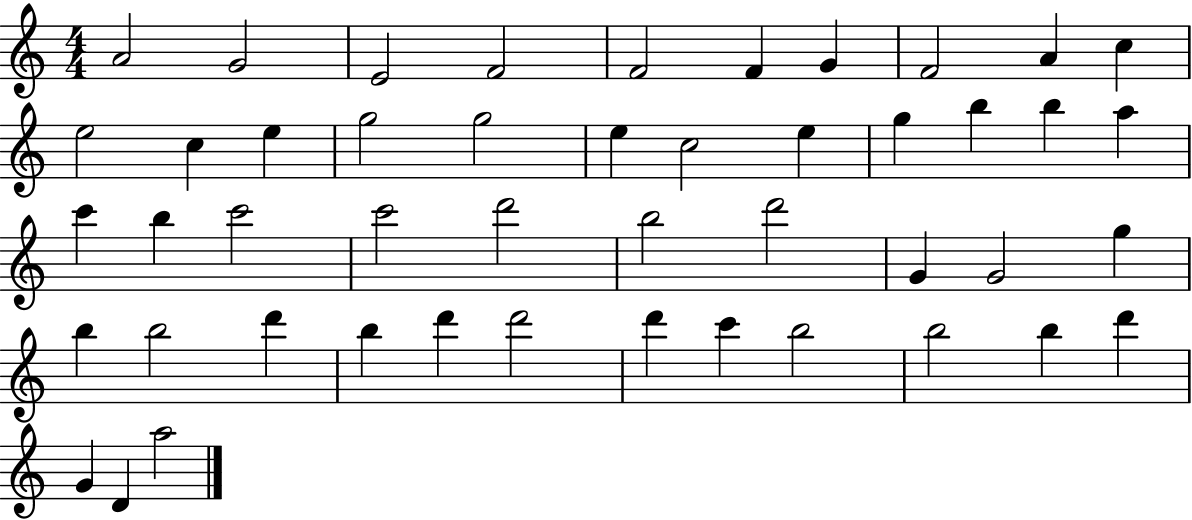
A4/h G4/h E4/h F4/h F4/h F4/q G4/q F4/h A4/q C5/q E5/h C5/q E5/q G5/h G5/h E5/q C5/h E5/q G5/q B5/q B5/q A5/q C6/q B5/q C6/h C6/h D6/h B5/h D6/h G4/q G4/h G5/q B5/q B5/h D6/q B5/q D6/q D6/h D6/q C6/q B5/h B5/h B5/q D6/q G4/q D4/q A5/h